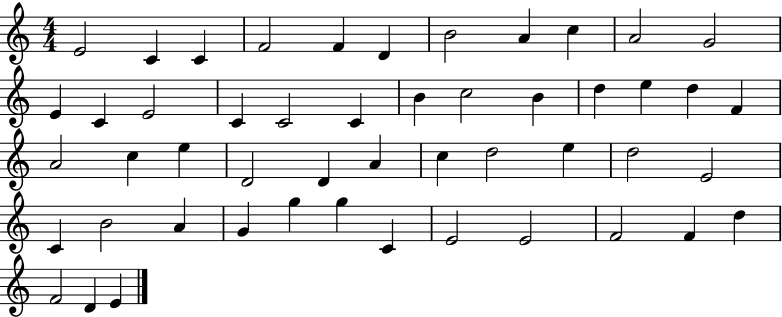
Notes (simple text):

E4/h C4/q C4/q F4/h F4/q D4/q B4/h A4/q C5/q A4/h G4/h E4/q C4/q E4/h C4/q C4/h C4/q B4/q C5/h B4/q D5/q E5/q D5/q F4/q A4/h C5/q E5/q D4/h D4/q A4/q C5/q D5/h E5/q D5/h E4/h C4/q B4/h A4/q G4/q G5/q G5/q C4/q E4/h E4/h F4/h F4/q D5/q F4/h D4/q E4/q